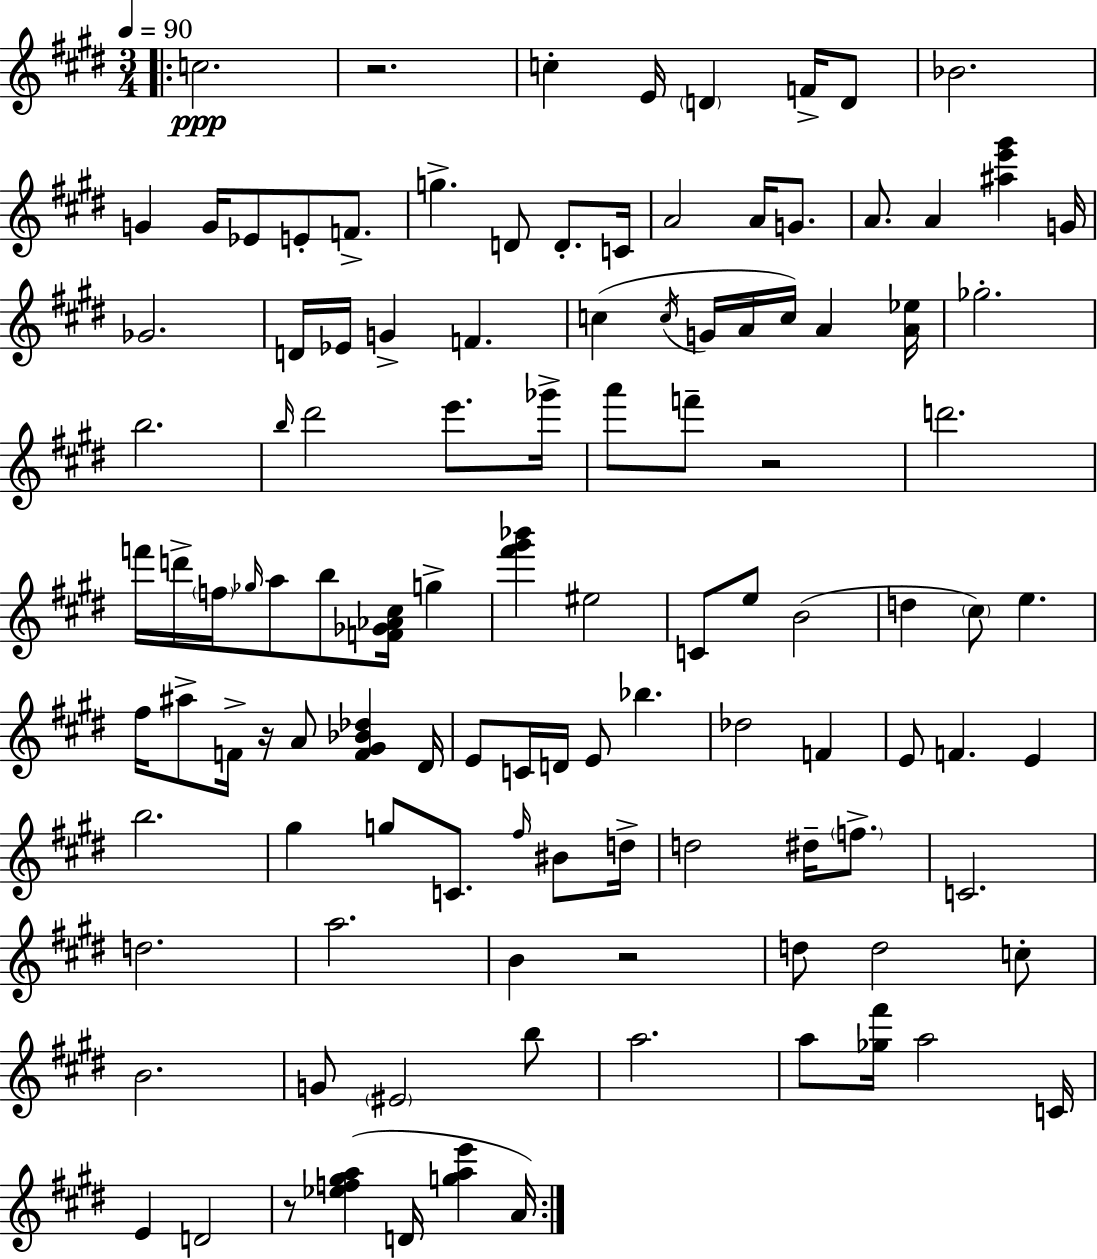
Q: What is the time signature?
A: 3/4